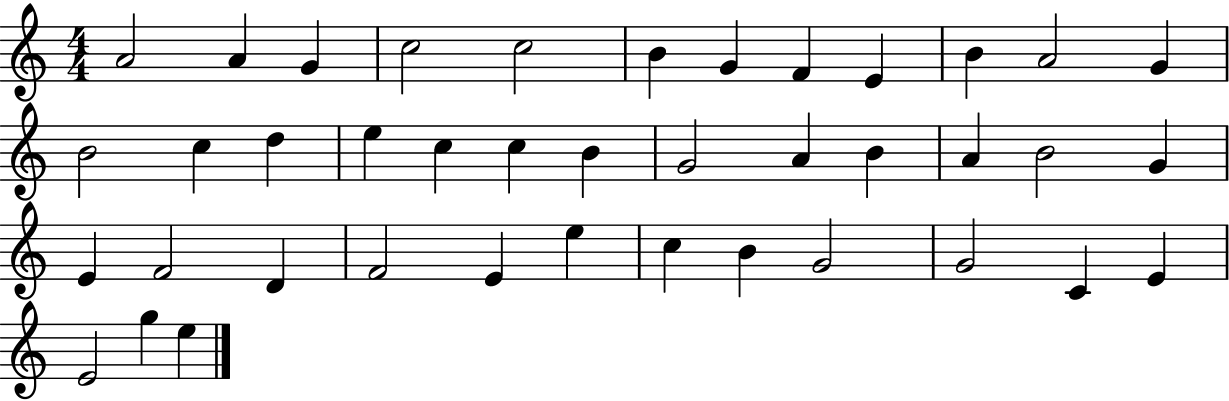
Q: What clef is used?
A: treble